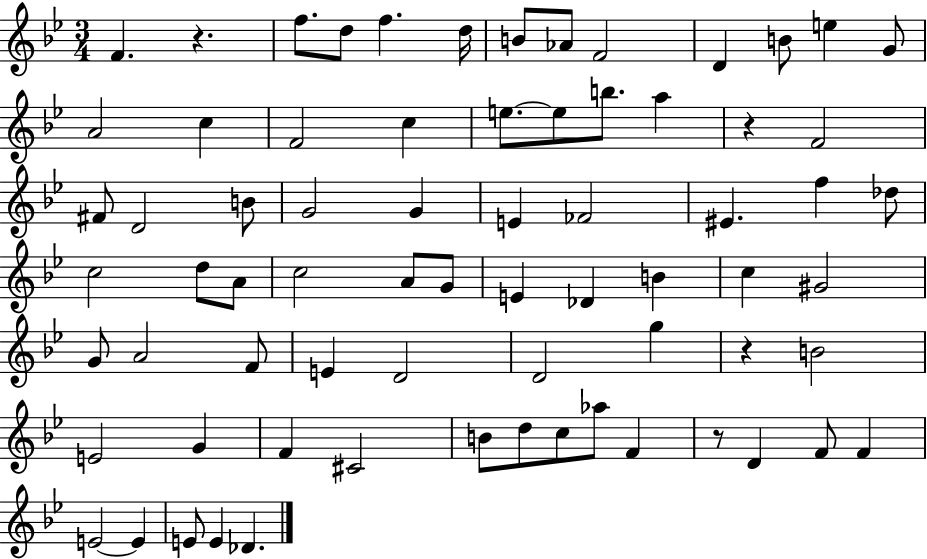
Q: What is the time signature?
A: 3/4